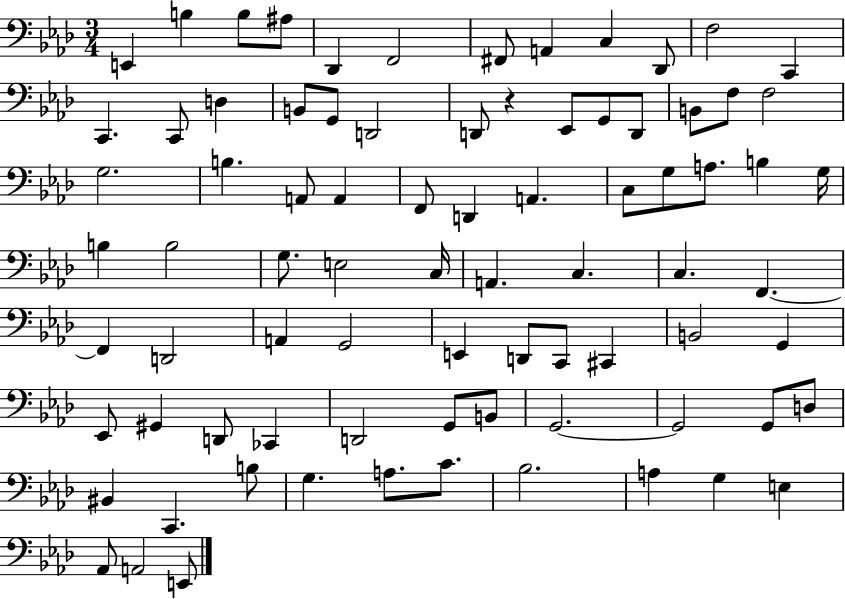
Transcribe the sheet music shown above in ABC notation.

X:1
T:
M:3/4
L:1/8
K:Ab clef=bass
=E,,2 =B,2 =B, ^A, | D,,2 F,,4 | ^F,, =A,,2 C,2 D,, | F,4 C,,2 |
C,,3 C,, =D,2 | =B,, G,, =D,,4 | =D,, z2 E,, G,, =D,, | =B,, F, F,4 |
G,6 | =B,3 =A,, =A,,2 | F,, =D,,2 =A,,3 | C, G, =A,3/2 =B,2 G,/2 |
=B,2 =B,4 | G,3/2 =E,4 C,/2 | =A,,3 C,3 | C,3 F,,3- |
F,,2 =D,,4 | =A,,2 G,,4 | =E,,2 =D,, C,, ^C,,2 | =B,,4 G,,2 |
E,, ^G,,2 =D,, _C,,2 | =D,,4 G,, =B,, | G,,6- | G,,4 G,, =D, |
^B,,2 C,,3 =B, | G,3 =A,3/2 C3/2 | B,6 | =A,2 G,2 =E,2 |
A,, =A,,4 =E,, |]